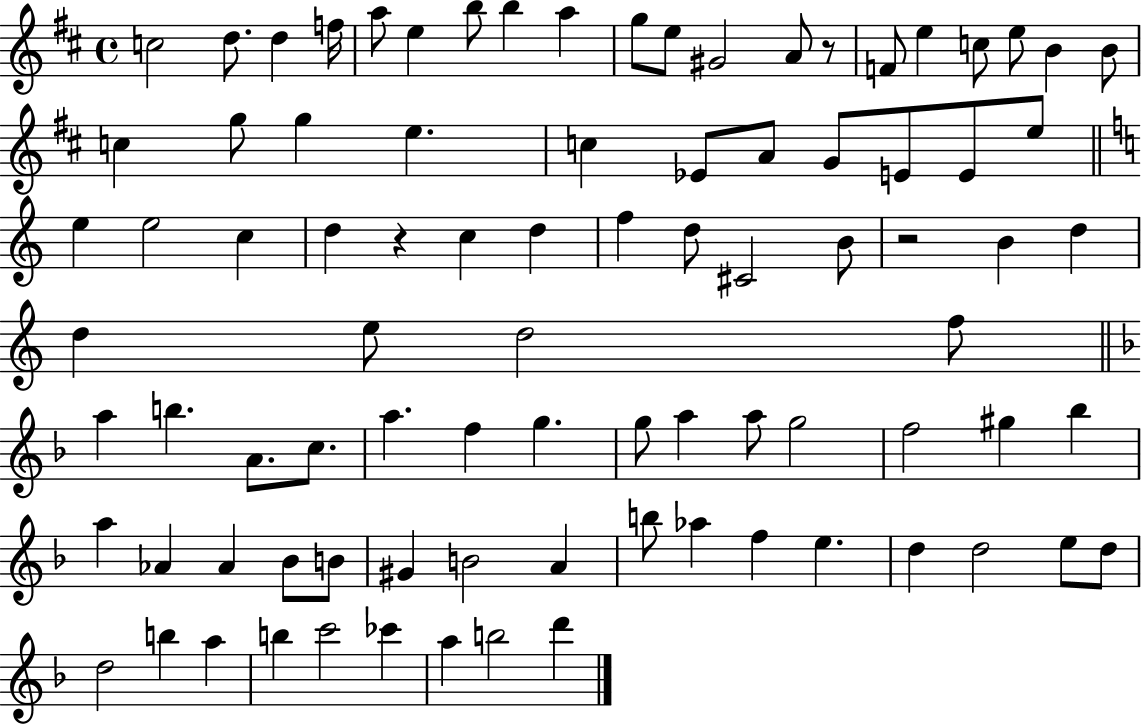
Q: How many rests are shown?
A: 3